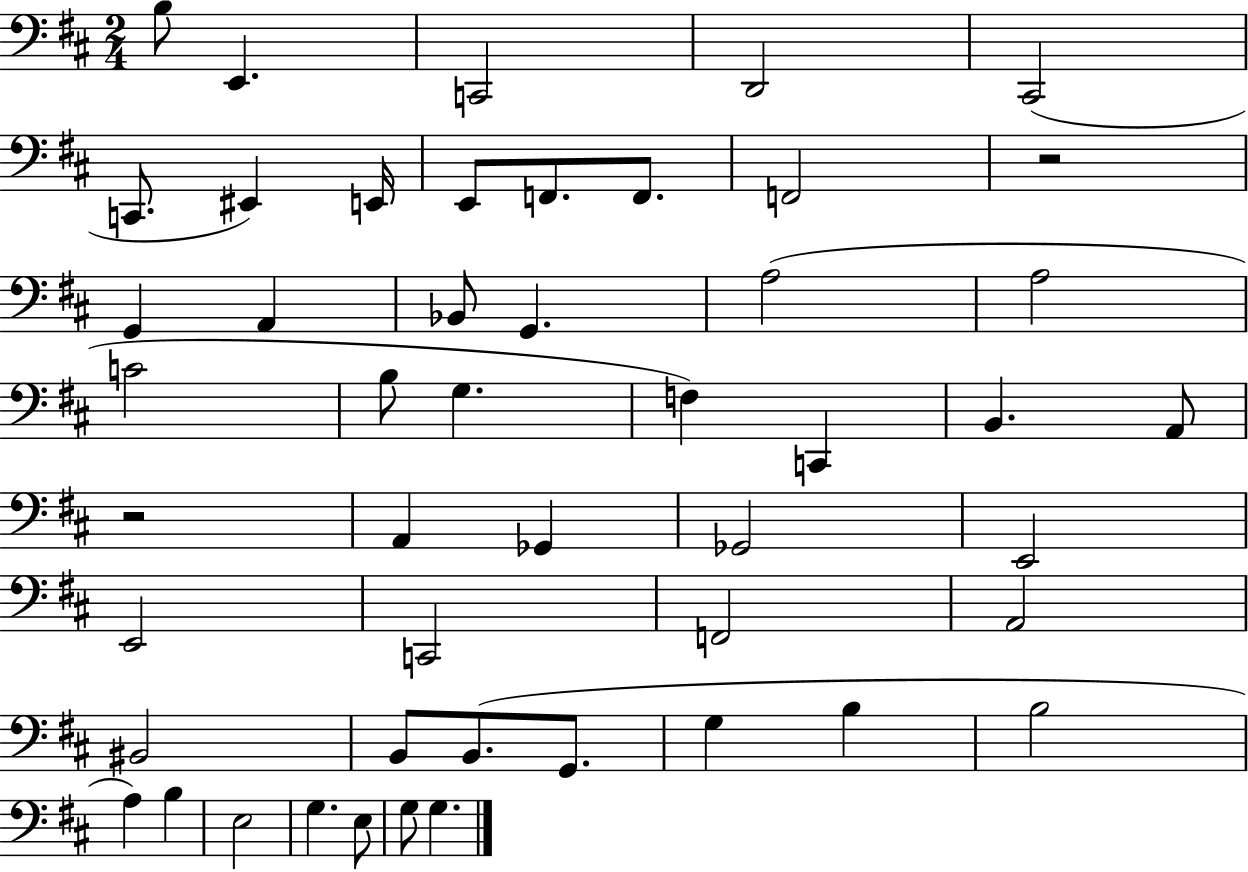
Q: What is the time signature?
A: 2/4